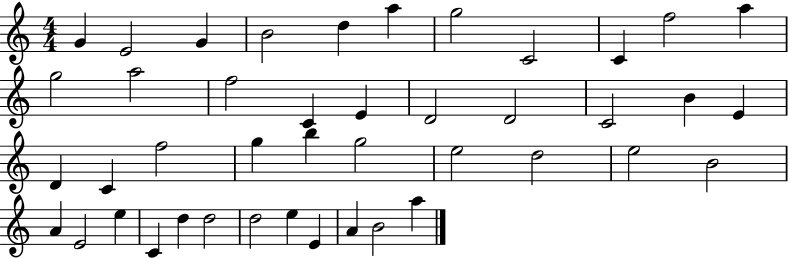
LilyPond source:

{
  \clef treble
  \numericTimeSignature
  \time 4/4
  \key c \major
  g'4 e'2 g'4 | b'2 d''4 a''4 | g''2 c'2 | c'4 f''2 a''4 | \break g''2 a''2 | f''2 c'4 e'4 | d'2 d'2 | c'2 b'4 e'4 | \break d'4 c'4 f''2 | g''4 b''4 g''2 | e''2 d''2 | e''2 b'2 | \break a'4 e'2 e''4 | c'4 d''4 d''2 | d''2 e''4 e'4 | a'4 b'2 a''4 | \break \bar "|."
}